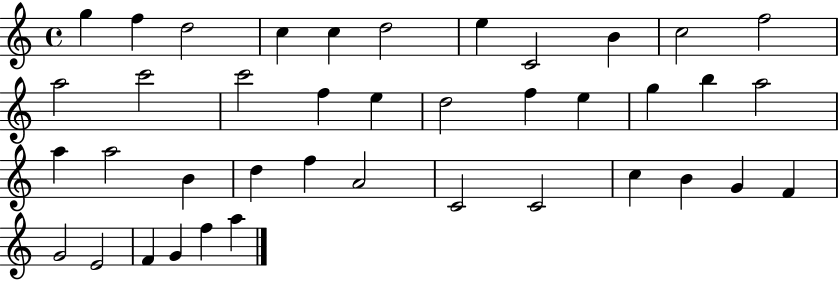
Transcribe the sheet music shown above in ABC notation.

X:1
T:
M:C
L:1/8
K:C
g2 f2 d4 | c2 c2 d4 | e2 C4 B2 | c4 f4 |
a4 c'4 | c'4 f2 e2 | d4 f2 e2 | g2 b2 a4 |
a2 a4 B2 | d2 f2 A4 | C4 C4 | c2 B2 G2 F2 |
G4 E4 | F2 G2 f2 a2 |]